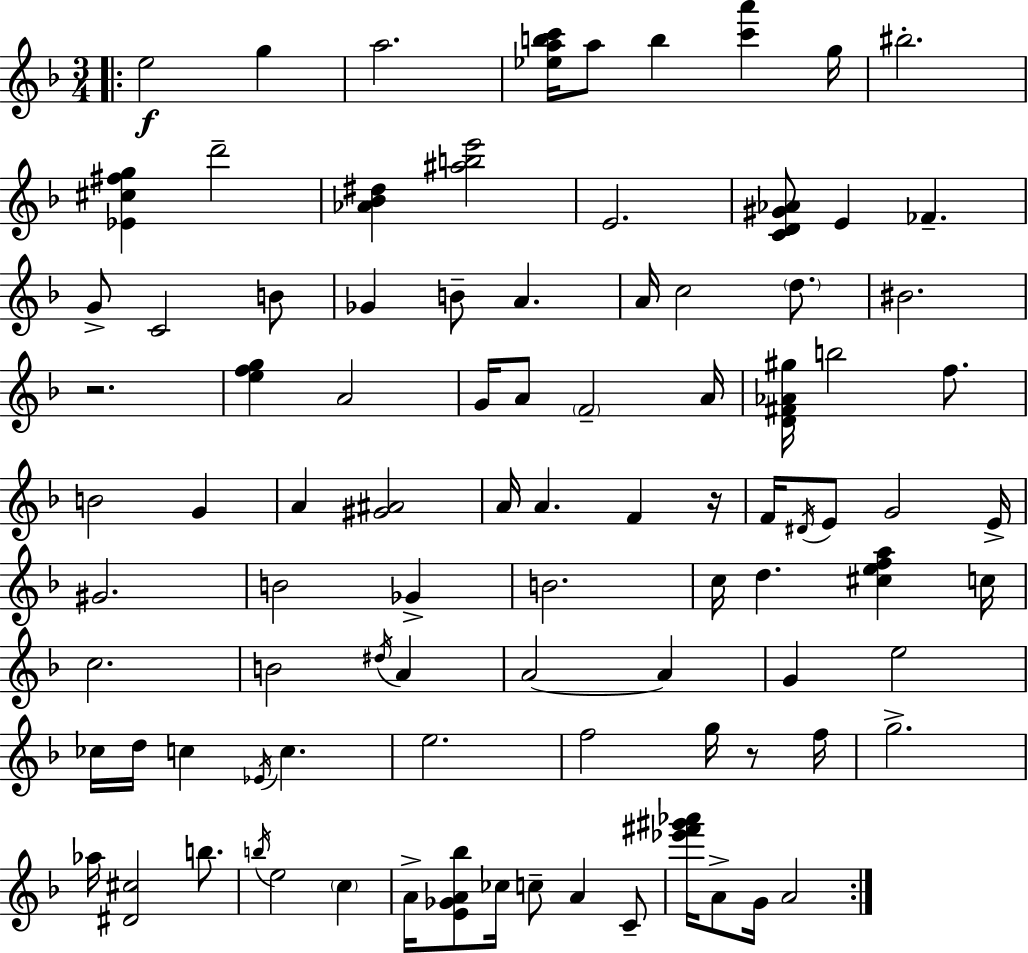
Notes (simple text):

E5/h G5/q A5/h. [Eb5,A5,B5,C6]/s A5/e B5/q [C6,A6]/q G5/s B#5/h. [Eb4,C#5,F#5,G5]/q D6/h [Ab4,Bb4,D#5]/q [A#5,B5,E6]/h E4/h. [C4,D4,G#4,Ab4]/e E4/q Fb4/q. G4/e C4/h B4/e Gb4/q B4/e A4/q. A4/s C5/h D5/e. B#4/h. R/h. [E5,F5,G5]/q A4/h G4/s A4/e F4/h A4/s [D4,F#4,Ab4,G#5]/s B5/h F5/e. B4/h G4/q A4/q [G#4,A#4]/h A4/s A4/q. F4/q R/s F4/s {D#4/s} E4/e G4/h E4/s G#4/h. B4/h Gb4/q B4/h. C5/s D5/q. [C#5,E5,F5,A5]/q C5/s C5/h. B4/h {D#5/s} A4/q A4/h A4/q G4/q E5/h Cb5/s D5/s C5/q {Eb4/s} C5/q. E5/h. F5/h G5/s R/e F5/s G5/h. Ab5/s [D#4,C#5]/h B5/e. {B5/s} E5/h C5/q A4/s [E4,Gb4,A4,Bb5]/e Cb5/s C5/e A4/q C4/e [Eb6,F#6,G#6,Ab6]/s A4/e G4/s A4/h